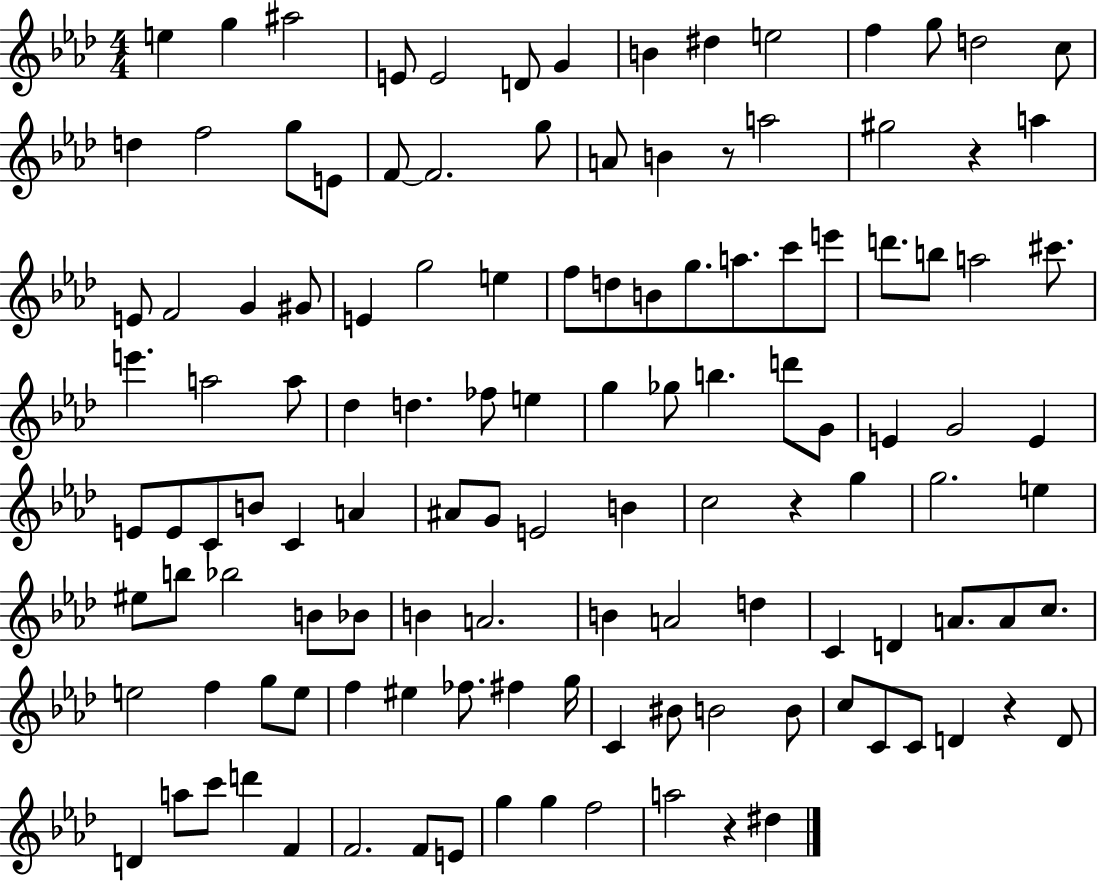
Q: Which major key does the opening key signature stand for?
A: Ab major